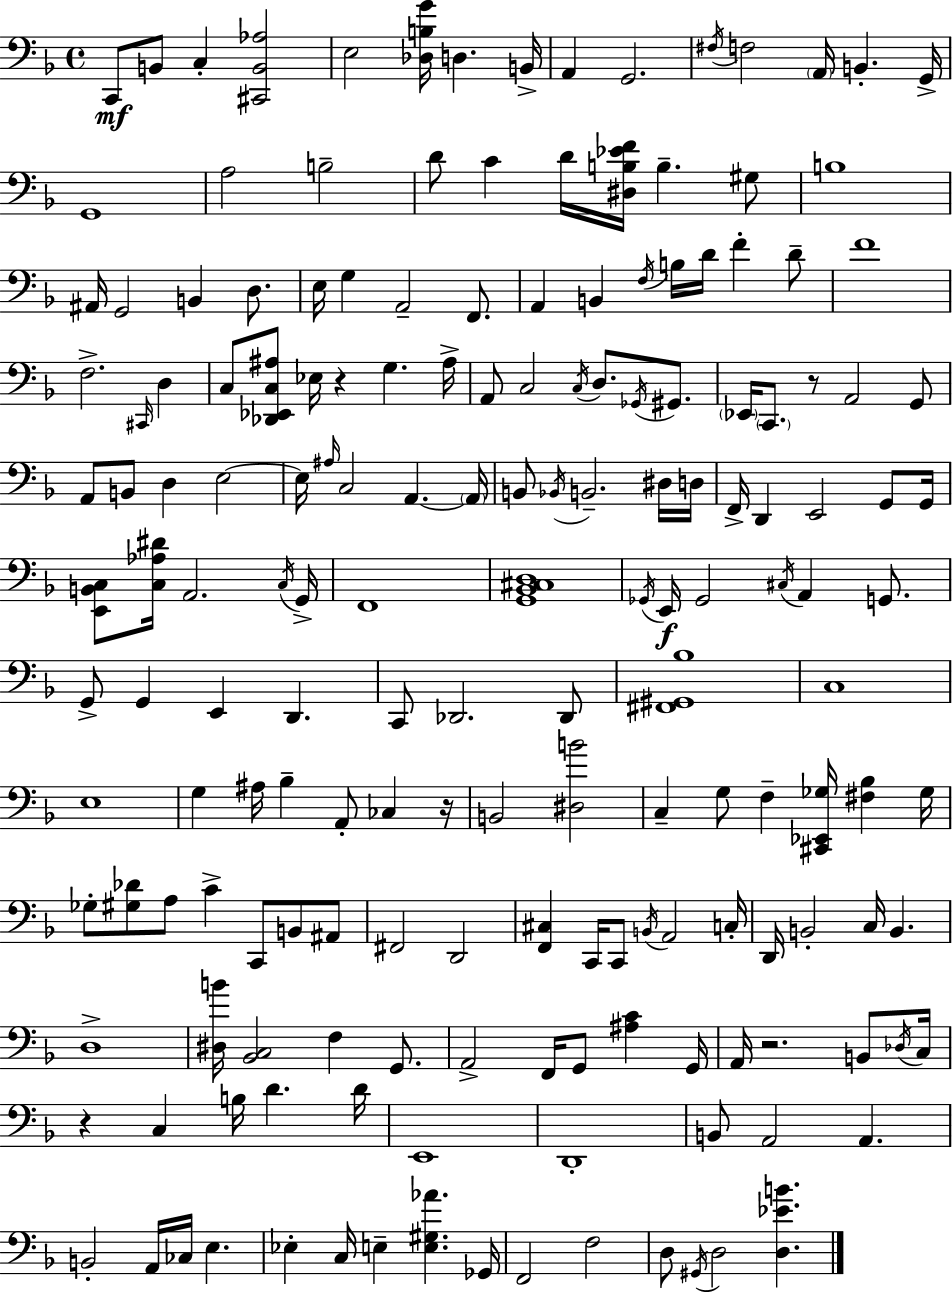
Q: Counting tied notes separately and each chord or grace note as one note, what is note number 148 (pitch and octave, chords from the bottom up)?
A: C3